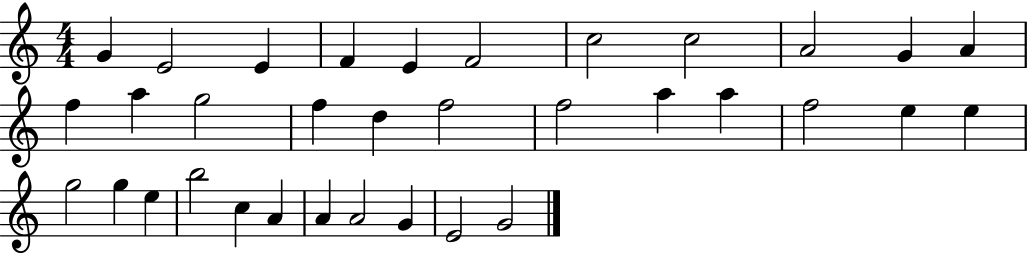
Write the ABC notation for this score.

X:1
T:
M:4/4
L:1/8
K:C
G2 E4 E2 | F2 E2 F4 | c4 c4 | A4 G2 A2 |
f2 a2 g4 | f2 d2 f4 | f4 a2 a2 | f4 e2 e2 |
g4 g2 e2 | b4 c2 A2 | A2 A4 G2 | E4 G4 |]